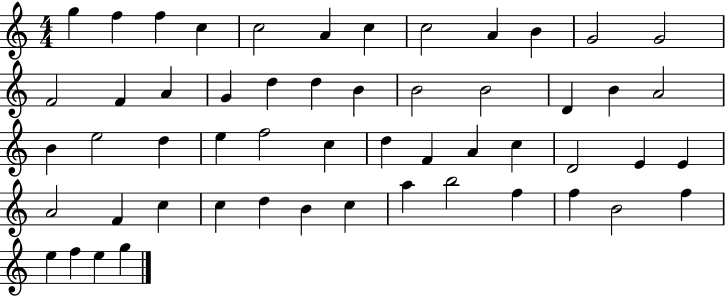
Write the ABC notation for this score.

X:1
T:
M:4/4
L:1/8
K:C
g2 f2 f2 c2 | c4 A2 c2 | c4 A2 B2 | G4 G4 |
F4 F2 A2 | G2 d2 d2 B2 | B4 B4 | D2 B2 A4 |
B2 e4 d2 | e2 f4 c2 | d2 F2 A2 c2 | D4 E2 E2 |
A4 F2 c2 | c2 d2 B2 c2 | a2 b4 f2 | f2 B4 f2 |
e2 f2 e2 g2 |]